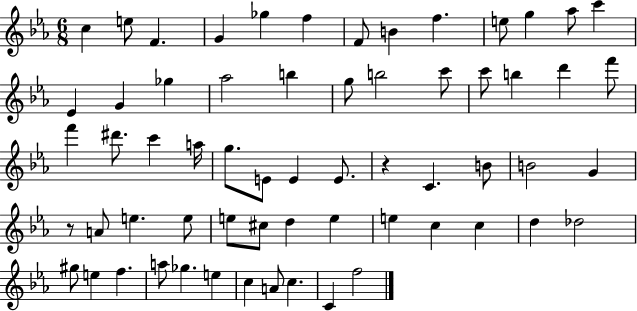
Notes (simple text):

C5/q E5/e F4/q. G4/q Gb5/q F5/q F4/e B4/q F5/q. E5/e G5/q Ab5/e C6/q Eb4/q G4/q Gb5/q Ab5/h B5/q G5/e B5/h C6/e C6/e B5/q D6/q F6/e F6/q D#6/e. C6/q A5/s G5/e. E4/e E4/q E4/e. R/q C4/q. B4/e B4/h G4/q R/e A4/e E5/q. E5/e E5/e C#5/e D5/q E5/q E5/q C5/q C5/q D5/q Db5/h G#5/e E5/q F5/q. A5/e Gb5/q. E5/q C5/q A4/e C5/q. C4/q F5/h